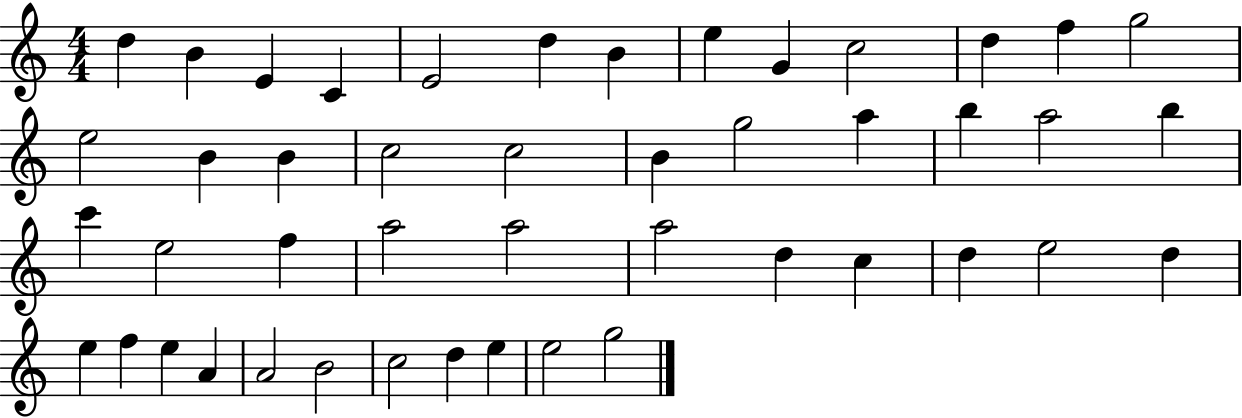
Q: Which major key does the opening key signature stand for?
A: C major